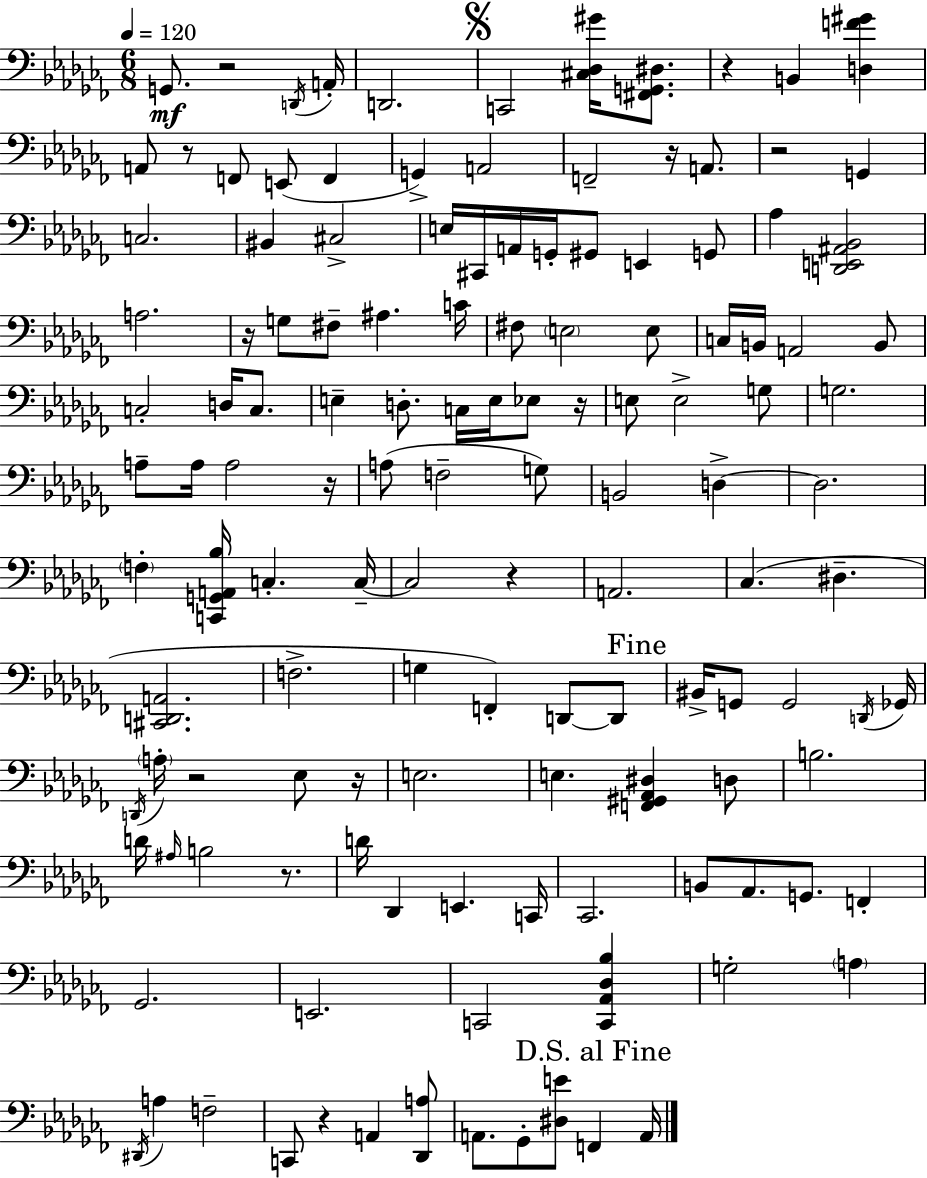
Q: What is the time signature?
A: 6/8